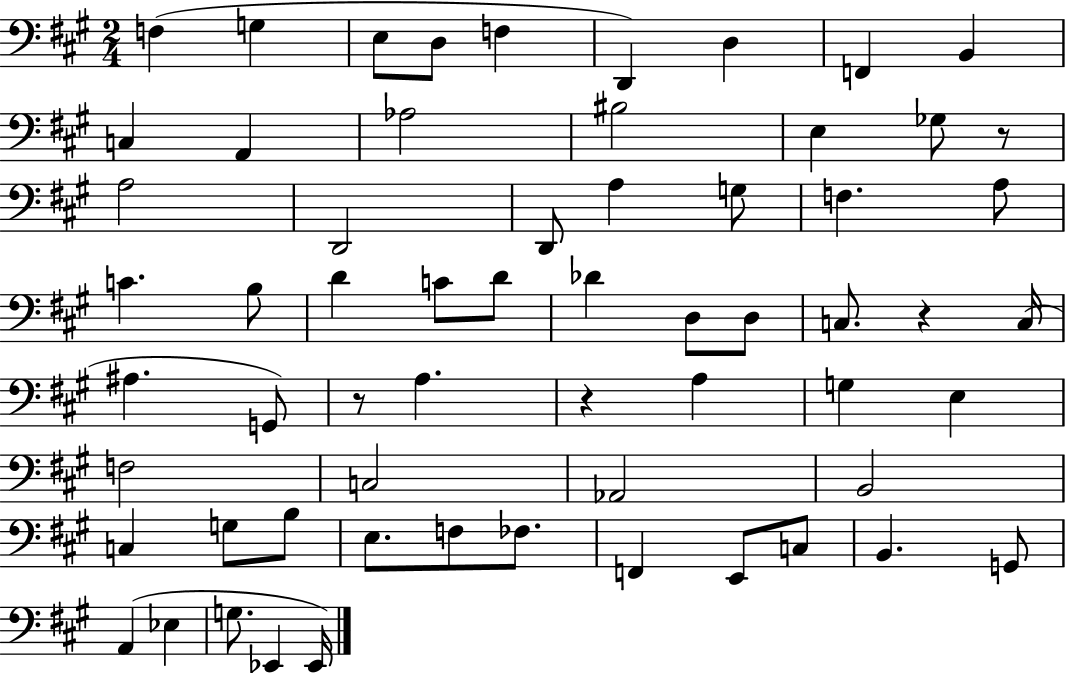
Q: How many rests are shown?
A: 4